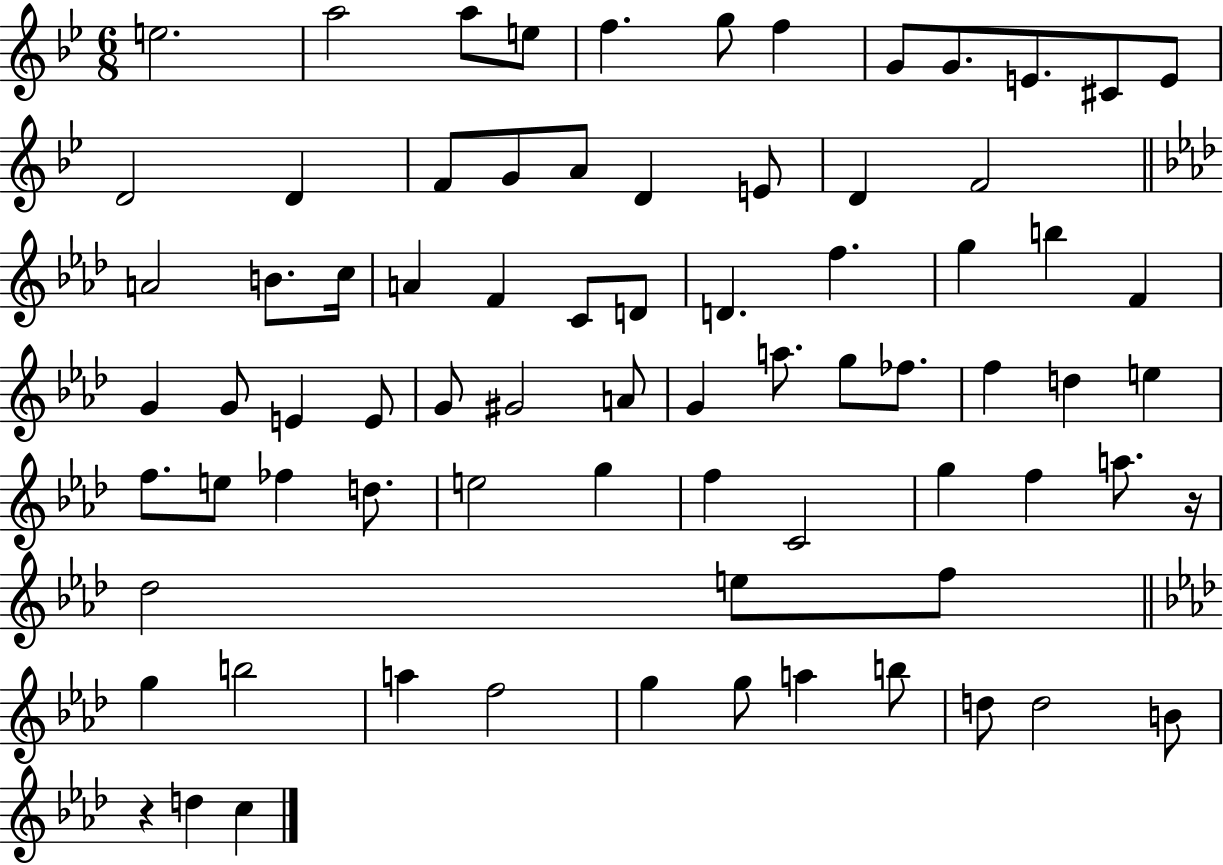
E5/h. A5/h A5/e E5/e F5/q. G5/e F5/q G4/e G4/e. E4/e. C#4/e E4/e D4/h D4/q F4/e G4/e A4/e D4/q E4/e D4/q F4/h A4/h B4/e. C5/s A4/q F4/q C4/e D4/e D4/q. F5/q. G5/q B5/q F4/q G4/q G4/e E4/q E4/e G4/e G#4/h A4/e G4/q A5/e. G5/e Fb5/e. F5/q D5/q E5/q F5/e. E5/e Fb5/q D5/e. E5/h G5/q F5/q C4/h G5/q F5/q A5/e. R/s Db5/h E5/e F5/e G5/q B5/h A5/q F5/h G5/q G5/e A5/q B5/e D5/e D5/h B4/e R/q D5/q C5/q